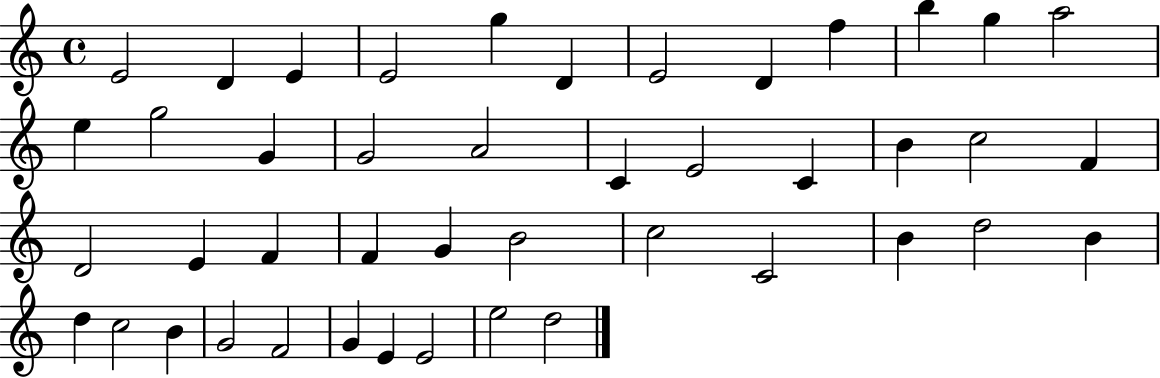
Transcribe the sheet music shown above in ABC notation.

X:1
T:
M:C
L:1/8
K:C
E4 D2 E2 | E4 g2 D2 | E4 D2 f2 | b2 g2 a4 |
e2 g4 G2 | G4 A4 | C2 E4 C2 | B2 c4 F2 |
D4 E2 F2 | F2 G2 B4 | c4 C4 | B2 d4 B2 |
d2 c4 B2 | G4 F4 | G2 E2 E4 | e4 d4 |]